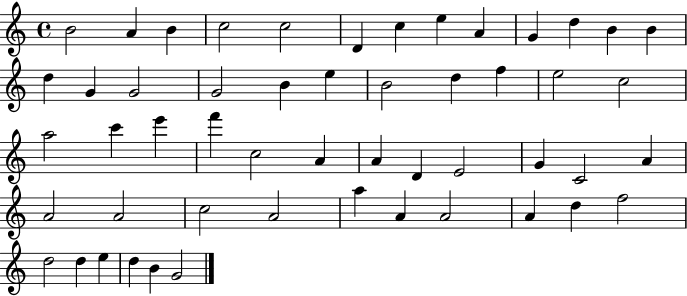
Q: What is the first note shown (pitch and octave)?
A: B4